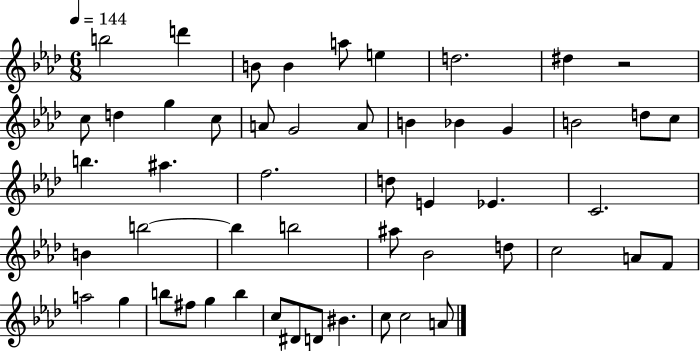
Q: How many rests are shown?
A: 1